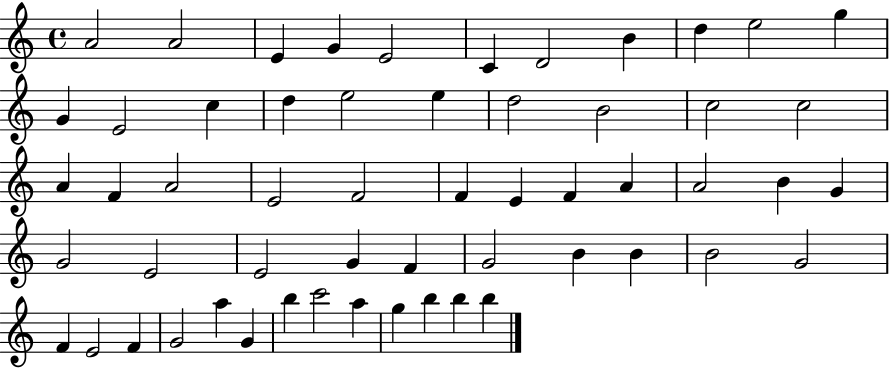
A4/h A4/h E4/q G4/q E4/h C4/q D4/h B4/q D5/q E5/h G5/q G4/q E4/h C5/q D5/q E5/h E5/q D5/h B4/h C5/h C5/h A4/q F4/q A4/h E4/h F4/h F4/q E4/q F4/q A4/q A4/h B4/q G4/q G4/h E4/h E4/h G4/q F4/q G4/h B4/q B4/q B4/h G4/h F4/q E4/h F4/q G4/h A5/q G4/q B5/q C6/h A5/q G5/q B5/q B5/q B5/q